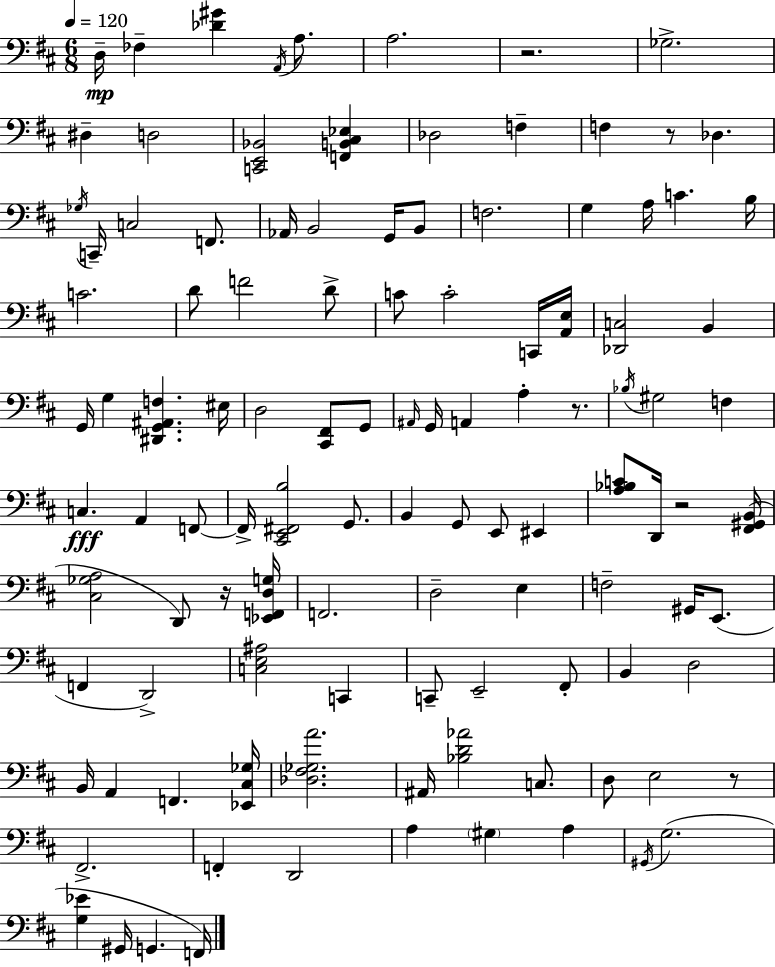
X:1
T:
M:6/8
L:1/8
Q:1/4=120
K:D clef=bass
!mp!!tenuto!D,/2 !tenuto!_F,2 [_D^G]2 {/A,,/2} A,3/2 | A,6 | z6 | !accent!_G,6 |
!tenuto!^D,2 =D,4 | [=C,,E,,_B,,]4 [=F,,=B,,^C,_E,]2 | _D,4 !tenuto!=F,2 | =F,2 z _D,3 |
{/_G,/2} !tenuto!=C,,/2 =C,4 =F,,3/2 | _A,,/2 B,,4 G,,/2 B,, | =F,6 | G,2 A,/2 =C3 B,/2 |
=C6 | D =F4 !accent!D | =C .=C4 =C,,/2 [A,,E,]/2 | [_D,,=C,]4 B,,2 |
G,,/2 G,2 [^D,,G,,^A,,=F,]3 ^E,/2 | D,4 [C,,F,,] G,, | {^A,,/2} G,,/2 =A,,2 .=A,2 z3/2 | {/_B,/2} ^G,4 =F,2 |
!fff!=C,3 A,,2 =F,,- | !accent!=F,,/2 [C,,E,,^F,,B,]4 G,,3/2 | B,,2 G,, E,, ^E,,2 | [A,_B,=C] D,,/2 z4 ([F,,^G,,=B,,]/2 |
[C,_G,A,]4 D,,) z/2 [_E,,=F,,D,=G,]/2 | =F,,6 | !tenuto!D,4 E,2 | !tenuto!=F,4 ^G,,/2 (E,,3/2 |
=F,,2 !accent!D,,4) | [=C,E,^A,]4 =C,,2 | !tenuto!=C,, !tenuto!E,,4 .F,, | B,,2 D,4 |
B,,/2 A,,2 =F,,3 [_E,,C,_G,]/2 | [_D,F,_G,A]6 | ^A,,/2 [_B,D_A]4 =C,3/2 | D, E,4 z |
!accent!F,,6 | .=F,,2 D,,4 | A,2 ^G,2 A,2 | {/^G,,/2} (=G,6 |
[G,_E]2 ^G,,/2 =G,,3 =F,,/2) |]